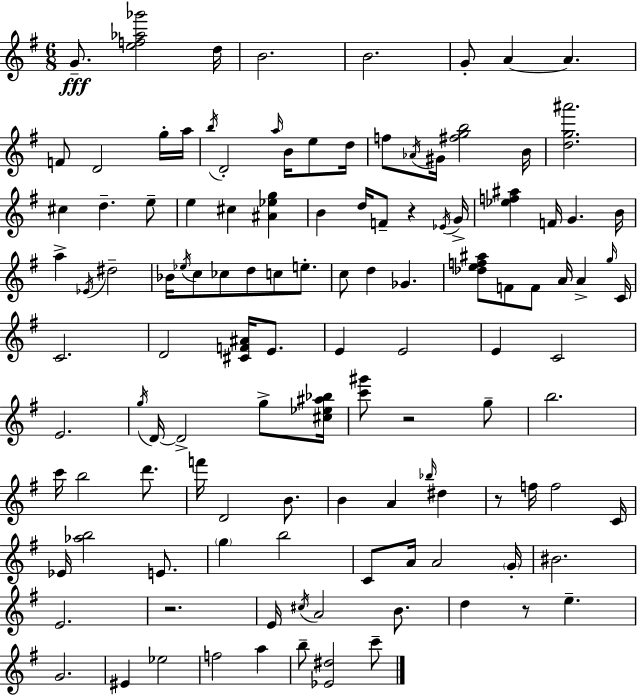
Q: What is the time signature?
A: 6/8